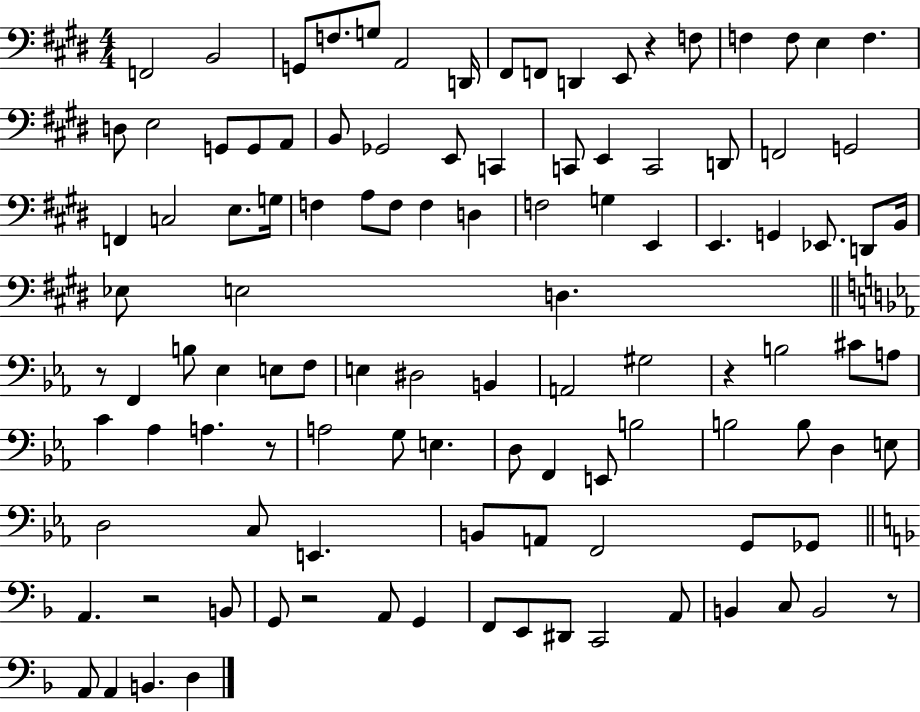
F2/h B2/h G2/e F3/e. G3/e A2/h D2/s F#2/e F2/e D2/q E2/e R/q F3/e F3/q F3/e E3/q F3/q. D3/e E3/h G2/e G2/e A2/e B2/e Gb2/h E2/e C2/q C2/e E2/q C2/h D2/e F2/h G2/h F2/q C3/h E3/e. G3/s F3/q A3/e F3/e F3/q D3/q F3/h G3/q E2/q E2/q. G2/q Eb2/e. D2/e B2/s Eb3/e E3/h D3/q. R/e F2/q B3/e Eb3/q E3/e F3/e E3/q D#3/h B2/q A2/h G#3/h R/q B3/h C#4/e A3/e C4/q Ab3/q A3/q. R/e A3/h G3/e E3/q. D3/e F2/q E2/e B3/h B3/h B3/e D3/q E3/e D3/h C3/e E2/q. B2/e A2/e F2/h G2/e Gb2/e A2/q. R/h B2/e G2/e R/h A2/e G2/q F2/e E2/e D#2/e C2/h A2/e B2/q C3/e B2/h R/e A2/e A2/q B2/q. D3/q